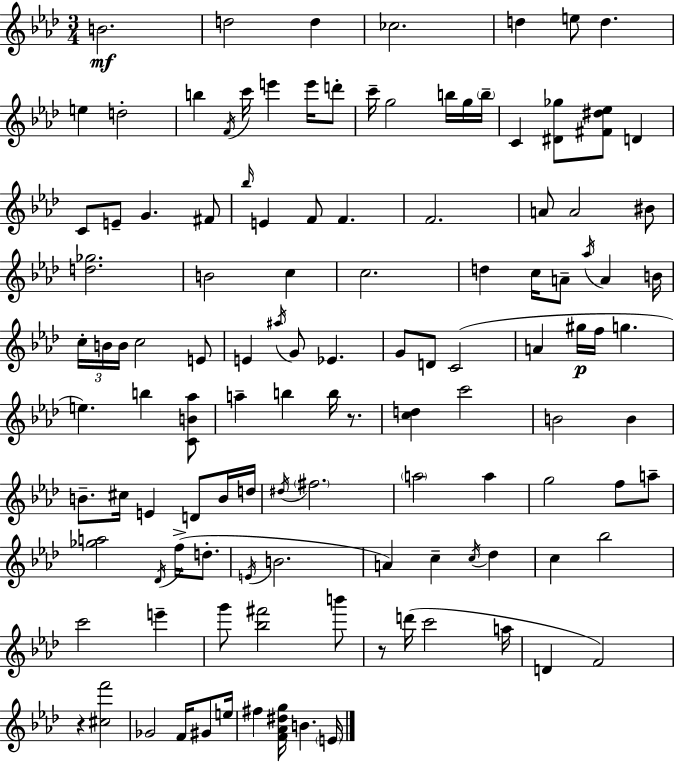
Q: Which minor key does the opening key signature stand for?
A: F minor